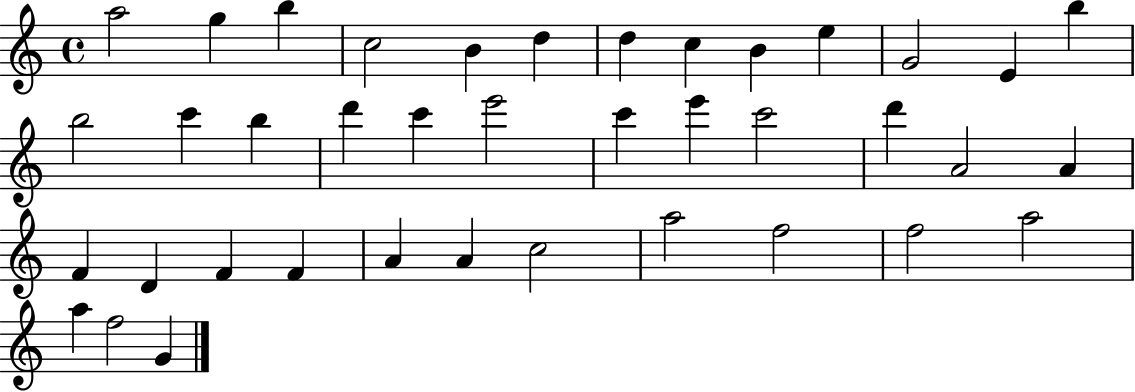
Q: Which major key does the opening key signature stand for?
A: C major